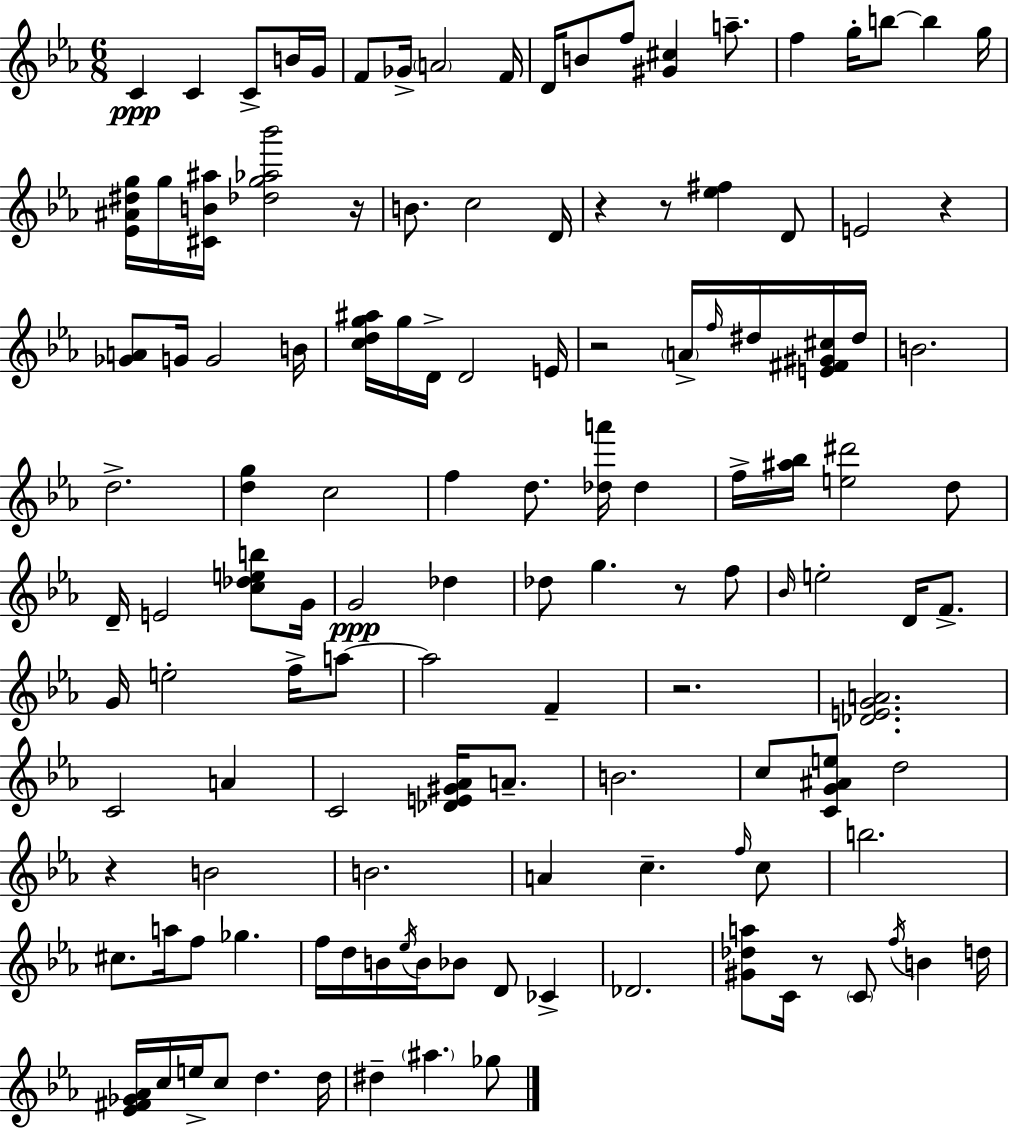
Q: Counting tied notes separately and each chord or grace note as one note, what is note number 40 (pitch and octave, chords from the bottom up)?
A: F5